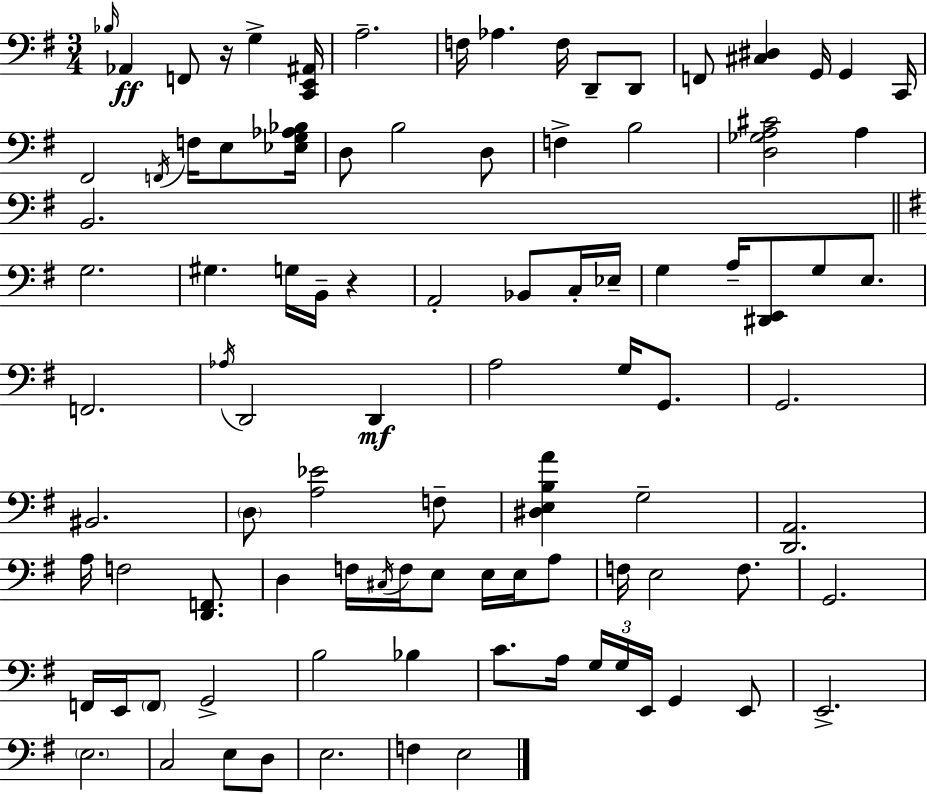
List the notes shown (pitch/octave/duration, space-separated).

{Bb3/s} Ab2/q F2/e R/s G3/q [C2,E2,A#2]/s A3/h. F3/s Ab3/q. F3/s D2/e D2/e F2/e [C#3,D#3]/q G2/s G2/q C2/s F#2/h {F2/s} F3/s E3/e [Eb3,G3,Ab3,Bb3]/s D3/e B3/h D3/e F3/q B3/h [D3,Gb3,A3,C#4]/h A3/q B2/h. G3/h. G#3/q. G3/s B2/s R/q A2/h Bb2/e C3/s Eb3/s G3/q A3/s [D#2,E2]/e G3/e E3/e. F2/h. {Ab3/s} D2/h D2/q A3/h G3/s G2/e. G2/h. B#2/h. D3/e [A3,Eb4]/h F3/e [D#3,E3,B3,A4]/q G3/h [D2,A2]/h. A3/s F3/h [D2,F2]/e. D3/q F3/s {C#3/s} F3/s E3/e E3/s E3/s A3/e F3/s E3/h F3/e. G2/h. F2/s E2/s F2/e G2/h B3/h Bb3/q C4/e. A3/s 3(G3/s G3/s E2/s) G2/q E2/e E2/h. E3/h. C3/h E3/e D3/e E3/h. F3/q E3/h